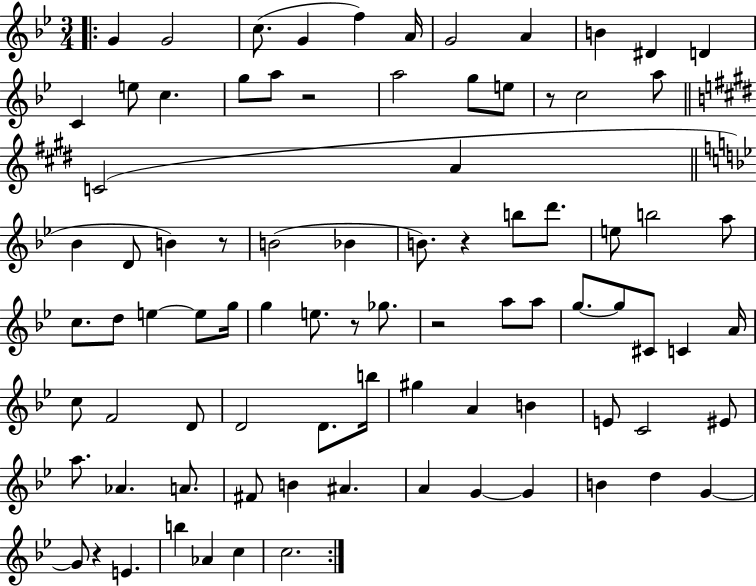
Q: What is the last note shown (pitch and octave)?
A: C5